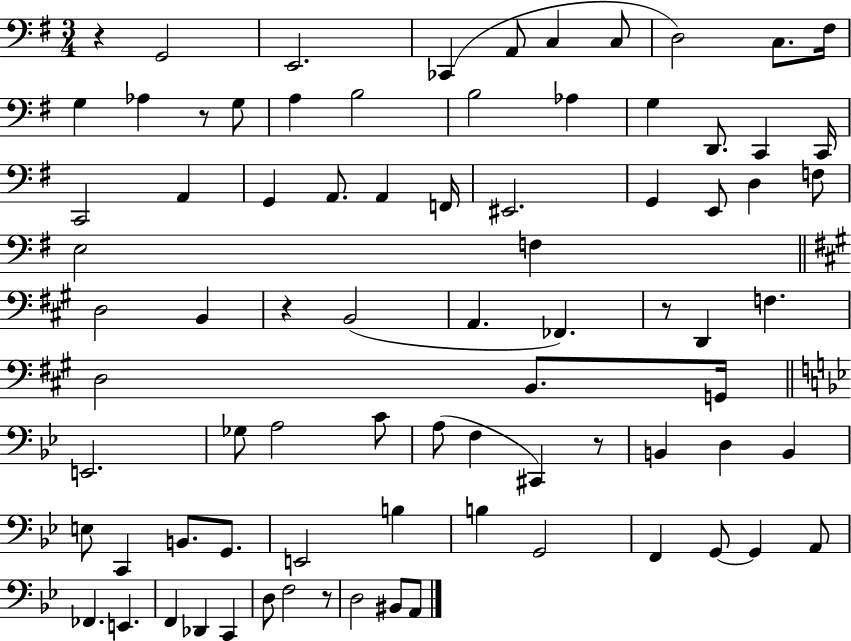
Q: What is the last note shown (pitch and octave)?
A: A2